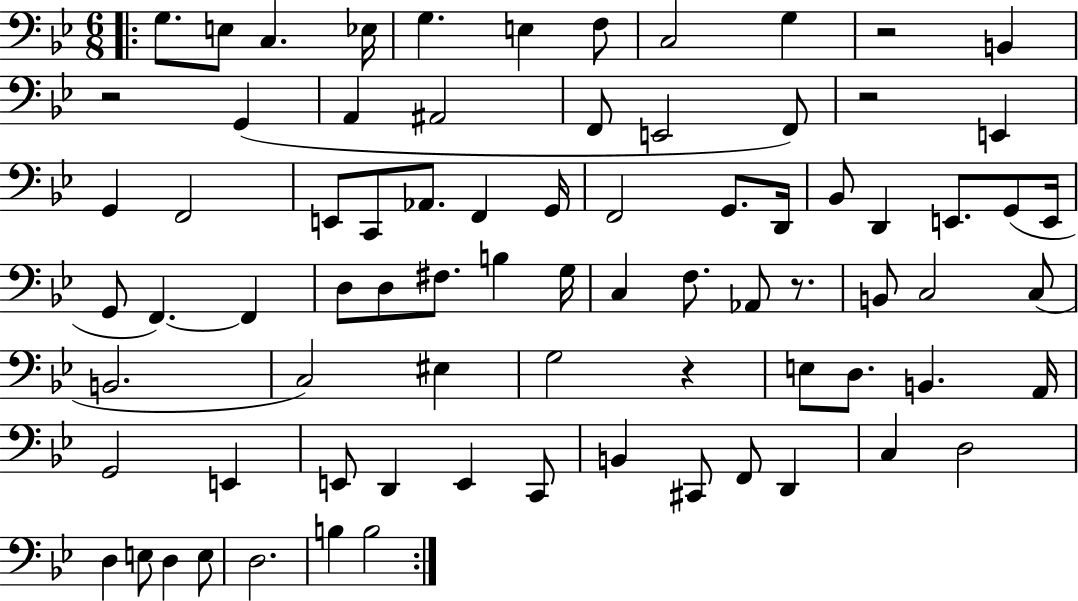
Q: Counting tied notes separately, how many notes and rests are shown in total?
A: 78